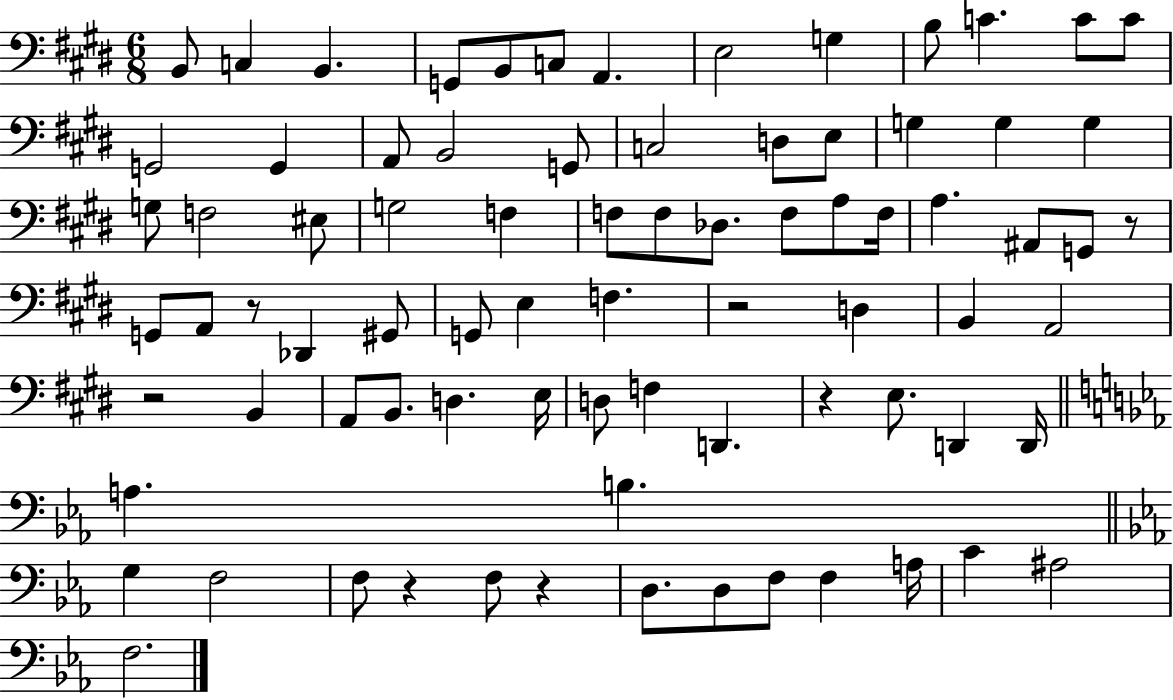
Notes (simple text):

B2/e C3/q B2/q. G2/e B2/e C3/e A2/q. E3/h G3/q B3/e C4/q. C4/e C4/e G2/h G2/q A2/e B2/h G2/e C3/h D3/e E3/e G3/q G3/q G3/q G3/e F3/h E#3/e G3/h F3/q F3/e F3/e Db3/e. F3/e A3/e F3/s A3/q. A#2/e G2/e R/e G2/e A2/e R/e Db2/q G#2/e G2/e E3/q F3/q. R/h D3/q B2/q A2/h R/h B2/q A2/e B2/e. D3/q. E3/s D3/e F3/q D2/q. R/q E3/e. D2/q D2/s A3/q. B3/q. G3/q F3/h F3/e R/q F3/e R/q D3/e. D3/e F3/e F3/q A3/s C4/q A#3/h F3/h.